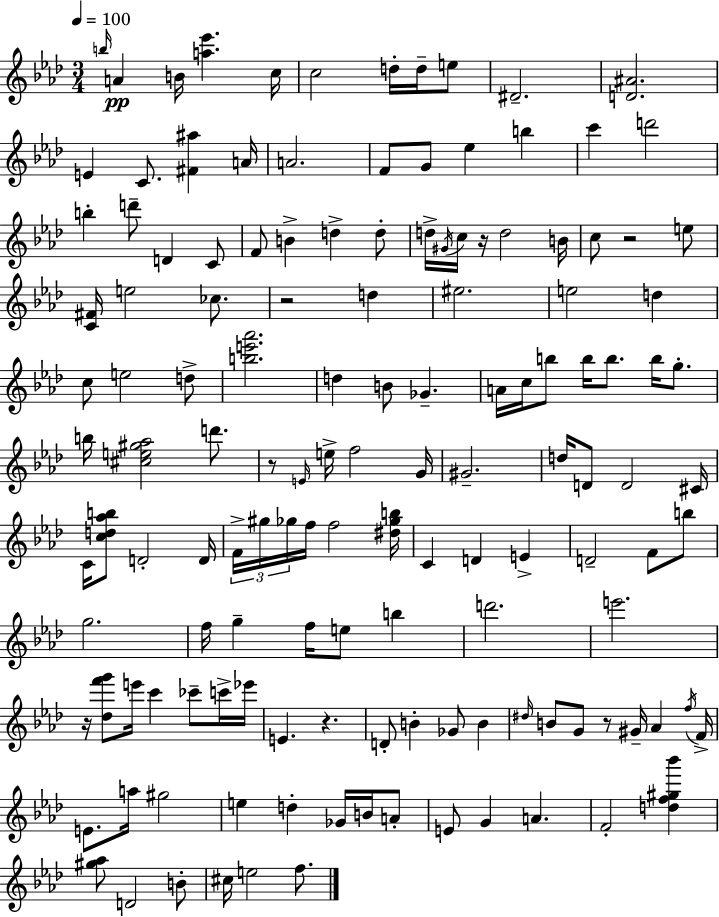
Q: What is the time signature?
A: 3/4